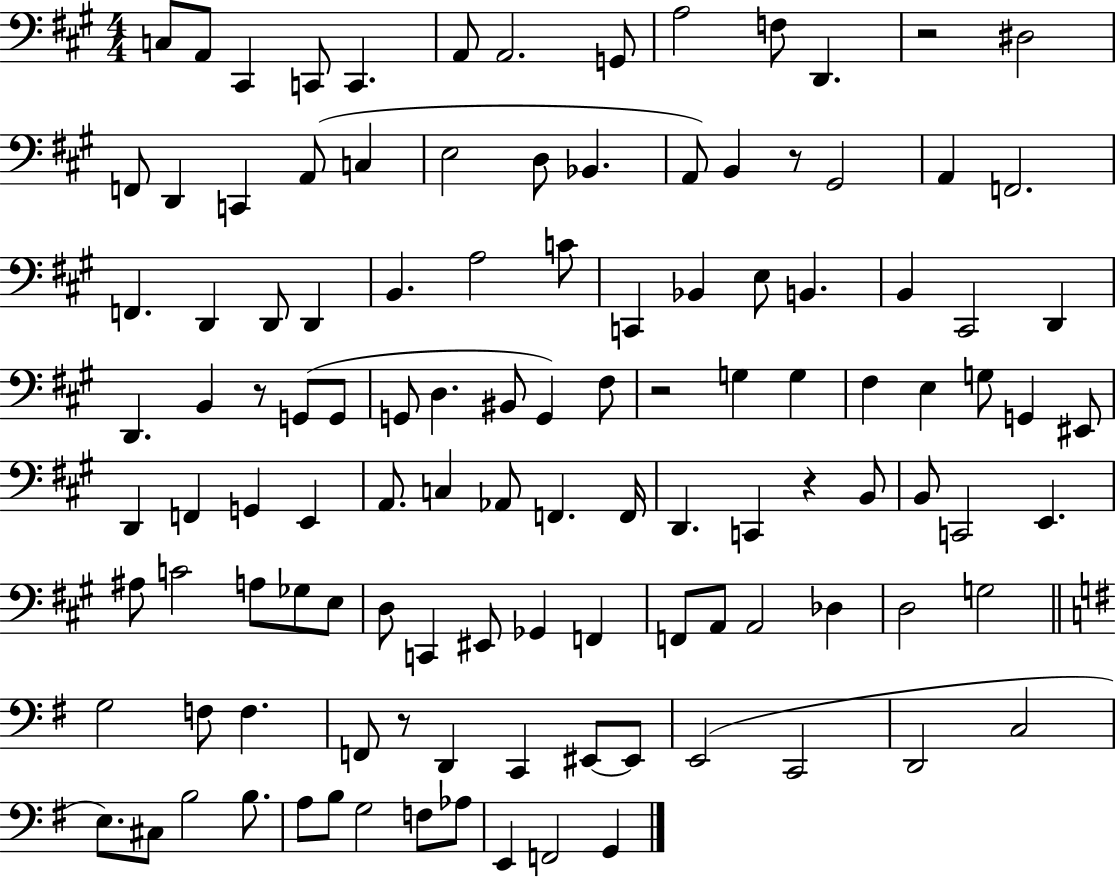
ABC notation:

X:1
T:
M:4/4
L:1/8
K:A clef=bass
=C, A,, ^C,,2 =C,, =C,,3 | A,, A,,6 =G,, | A,4 =F, D,,3 | z4 ^D,4 |
=F,, D,,2 =C,,2 (A,, =C,2 | E,4 D, _B,,3 | A,,) B,,2 z G,,4 | A,,2 =F,,6 |
=F,,3 D,,2 D,, D,,2 | B,,3 A,4 =C | =C,,2 _B,,2 E, =B,,3 | B,,2 C,,4 D,,2 |
D,,3 B,,2 z (=G,, =G,, | =G,, D,3 ^B,, =G,,2) F, | z4 =G,2 =G,2 | F,2 E,2 =G, =G,,2 ^E,, |
D,,2 =F,,2 =G,,2 E,,2 | A,,3/2 =C,2 _A,, =F,,3 =F,,/2 | D,,3 =C,,2 z2 B,, | B,, =C,,4 E,,3 |
^A, =C4 =A, _G, E, | D, =C,,2 ^E,, _G,,2 =F,,2 | =F,, A,, A,,4 _D,2 | D,4 =G,4 ||
K:G clef=bass
G,4 =F, =F,3 | =F,, z D,,2 C,,2 ^E,,- ^E,, | (E,,4 C,,4 | D,,4 C,4 |
E,3/2) ^C, B,4 B,3/2 | A, B, G,4 =F, _A, | E,,2 =F,,4 G,,2 |]